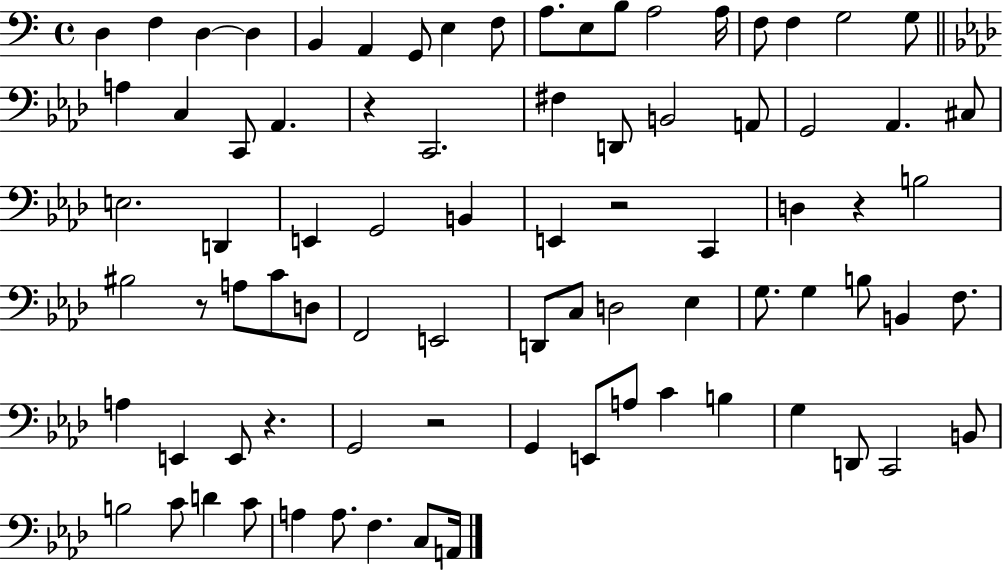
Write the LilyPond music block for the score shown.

{
  \clef bass
  \time 4/4
  \defaultTimeSignature
  \key c \major
  d4 f4 d4~ d4 | b,4 a,4 g,8 e4 f8 | a8. e8 b8 a2 a16 | f8 f4 g2 g8 | \break \bar "||" \break \key aes \major a4 c4 c,8 aes,4. | r4 c,2. | fis4 d,8 b,2 a,8 | g,2 aes,4. cis8 | \break e2. d,4 | e,4 g,2 b,4 | e,4 r2 c,4 | d4 r4 b2 | \break bis2 r8 a8 c'8 d8 | f,2 e,2 | d,8 c8 d2 ees4 | g8. g4 b8 b,4 f8. | \break a4 e,4 e,8 r4. | g,2 r2 | g,4 e,8 a8 c'4 b4 | g4 d,8 c,2 b,8 | \break b2 c'8 d'4 c'8 | a4 a8. f4. c8 a,16 | \bar "|."
}